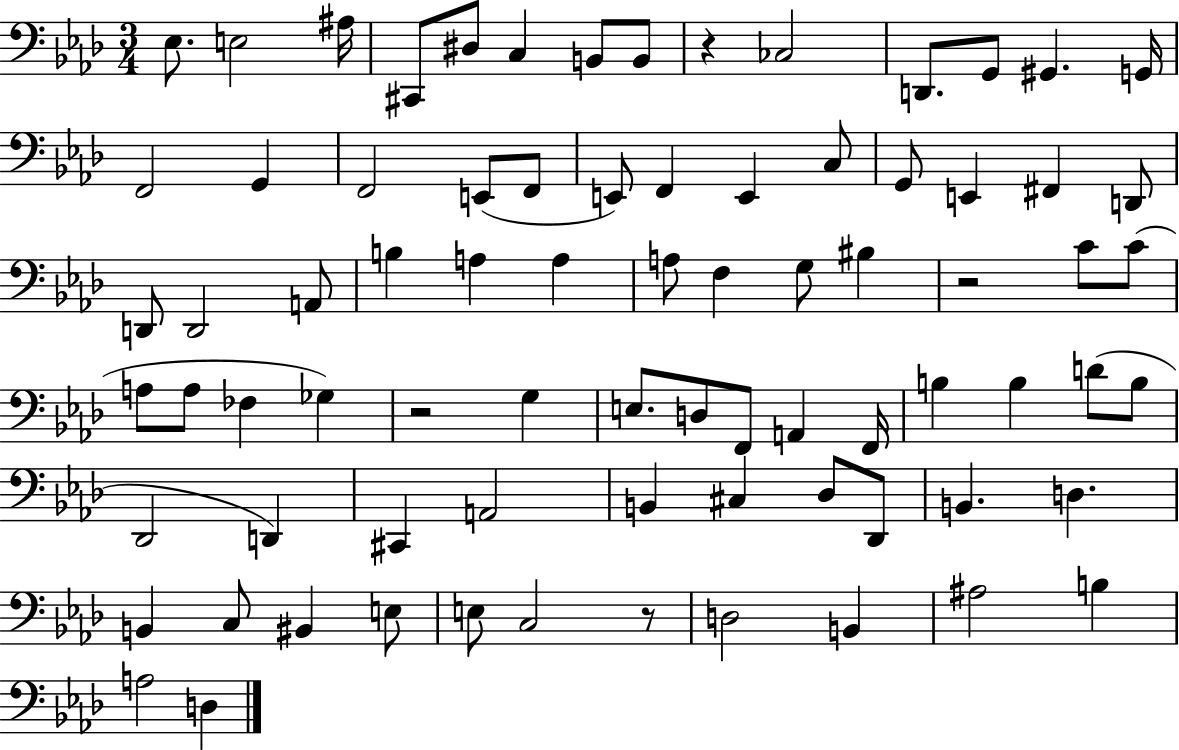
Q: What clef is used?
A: bass